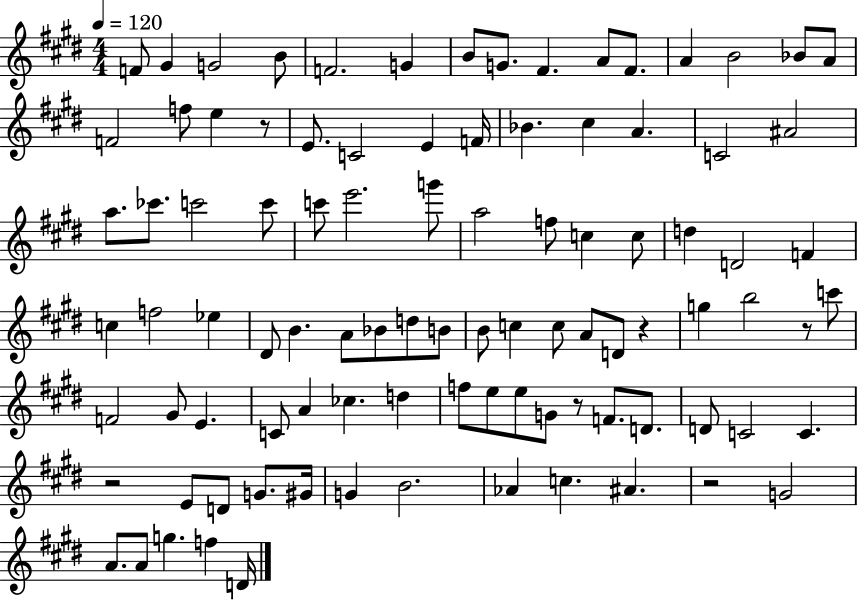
{
  \clef treble
  \numericTimeSignature
  \time 4/4
  \key e \major
  \tempo 4 = 120
  f'8 gis'4 g'2 b'8 | f'2. g'4 | b'8 g'8. fis'4. a'8 fis'8. | a'4 b'2 bes'8 a'8 | \break f'2 f''8 e''4 r8 | e'8. c'2 e'4 f'16 | bes'4. cis''4 a'4. | c'2 ais'2 | \break a''8. ces'''8. c'''2 c'''8 | c'''8 e'''2. g'''8 | a''2 f''8 c''4 c''8 | d''4 d'2 f'4 | \break c''4 f''2 ees''4 | dis'8 b'4. a'8 bes'8 d''8 b'8 | b'8 c''4 c''8 a'8 d'8 r4 | g''4 b''2 r8 c'''8 | \break f'2 gis'8 e'4. | c'8 a'4 ces''4. d''4 | f''8 e''8 e''8 g'8 r8 f'8. d'8. | d'8 c'2 c'4. | \break r2 e'8 d'8 g'8. gis'16 | g'4 b'2. | aes'4 c''4. ais'4. | r2 g'2 | \break a'8. a'8 g''4. f''4 d'16 | \bar "|."
}